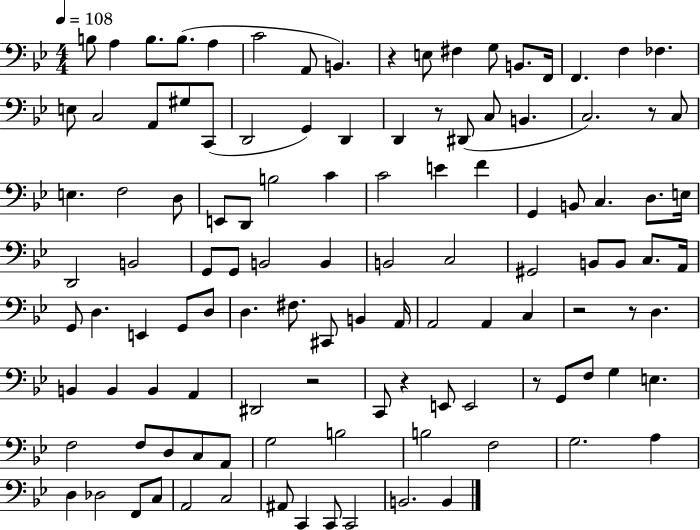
B3/e A3/q B3/e. B3/e. A3/q C4/h A2/e B2/q. R/q E3/e F#3/q G3/e B2/e. F2/s F2/q. F3/q Fb3/q. E3/e C3/h A2/e G#3/e C2/e D2/h G2/q D2/q D2/q R/e D#2/e C3/e B2/q. C3/h. R/e C3/e E3/q. F3/h D3/e E2/e D2/e B3/h C4/q C4/h E4/q F4/q G2/q B2/e C3/q. D3/e. E3/s D2/h B2/h G2/e G2/e B2/h B2/q B2/h C3/h G#2/h B2/e B2/e C3/e. A2/s G2/e D3/q. E2/q G2/e D3/e D3/q. F#3/e. C#2/e B2/q A2/s A2/h A2/q C3/q R/h R/e D3/q. B2/q B2/q B2/q A2/q D#2/h R/h C2/e R/q E2/e E2/h R/e G2/e F3/e G3/q E3/q. F3/h F3/e D3/e C3/e A2/e G3/h B3/h B3/h F3/h G3/h. A3/q D3/q Db3/h F2/e C3/e A2/h C3/h A#2/e C2/q C2/e C2/h B2/h. B2/q